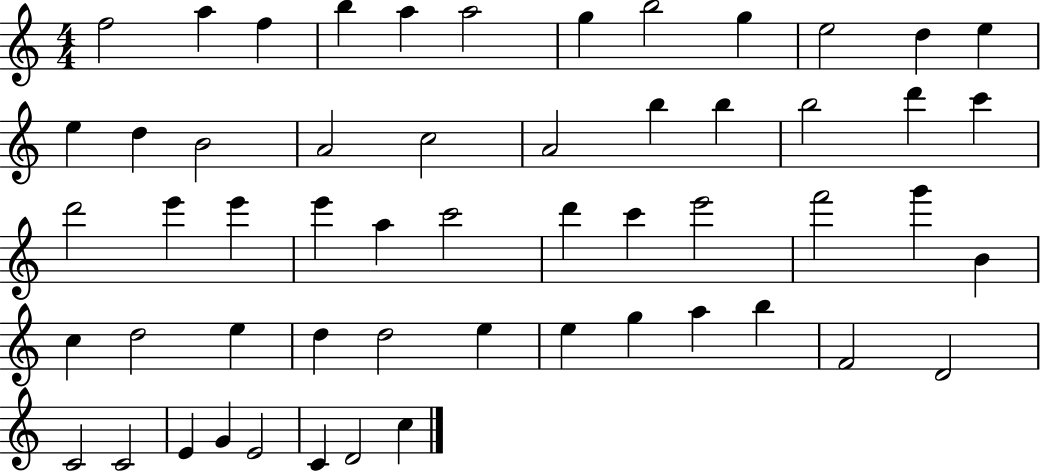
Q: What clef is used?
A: treble